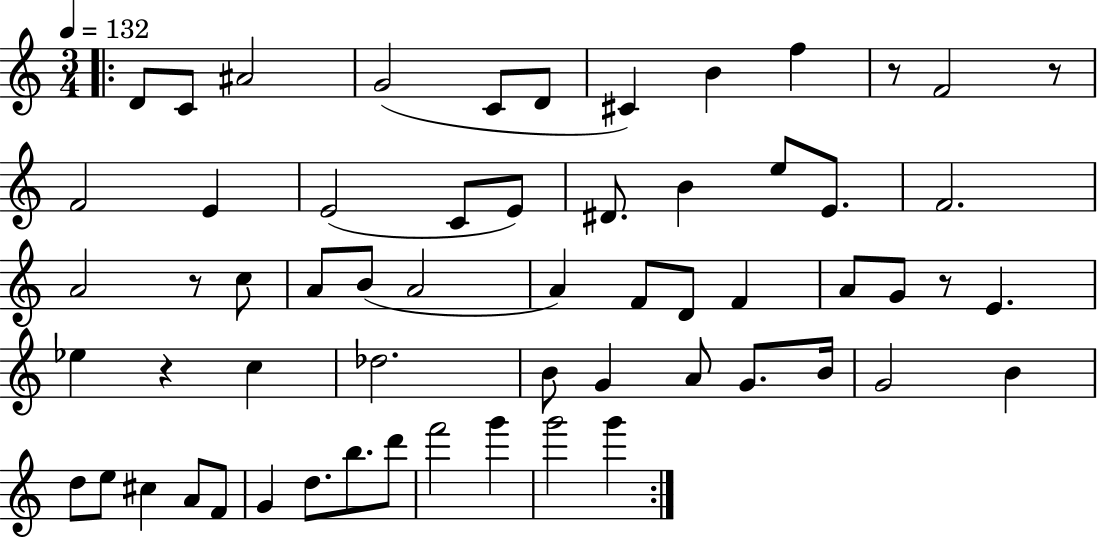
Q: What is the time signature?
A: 3/4